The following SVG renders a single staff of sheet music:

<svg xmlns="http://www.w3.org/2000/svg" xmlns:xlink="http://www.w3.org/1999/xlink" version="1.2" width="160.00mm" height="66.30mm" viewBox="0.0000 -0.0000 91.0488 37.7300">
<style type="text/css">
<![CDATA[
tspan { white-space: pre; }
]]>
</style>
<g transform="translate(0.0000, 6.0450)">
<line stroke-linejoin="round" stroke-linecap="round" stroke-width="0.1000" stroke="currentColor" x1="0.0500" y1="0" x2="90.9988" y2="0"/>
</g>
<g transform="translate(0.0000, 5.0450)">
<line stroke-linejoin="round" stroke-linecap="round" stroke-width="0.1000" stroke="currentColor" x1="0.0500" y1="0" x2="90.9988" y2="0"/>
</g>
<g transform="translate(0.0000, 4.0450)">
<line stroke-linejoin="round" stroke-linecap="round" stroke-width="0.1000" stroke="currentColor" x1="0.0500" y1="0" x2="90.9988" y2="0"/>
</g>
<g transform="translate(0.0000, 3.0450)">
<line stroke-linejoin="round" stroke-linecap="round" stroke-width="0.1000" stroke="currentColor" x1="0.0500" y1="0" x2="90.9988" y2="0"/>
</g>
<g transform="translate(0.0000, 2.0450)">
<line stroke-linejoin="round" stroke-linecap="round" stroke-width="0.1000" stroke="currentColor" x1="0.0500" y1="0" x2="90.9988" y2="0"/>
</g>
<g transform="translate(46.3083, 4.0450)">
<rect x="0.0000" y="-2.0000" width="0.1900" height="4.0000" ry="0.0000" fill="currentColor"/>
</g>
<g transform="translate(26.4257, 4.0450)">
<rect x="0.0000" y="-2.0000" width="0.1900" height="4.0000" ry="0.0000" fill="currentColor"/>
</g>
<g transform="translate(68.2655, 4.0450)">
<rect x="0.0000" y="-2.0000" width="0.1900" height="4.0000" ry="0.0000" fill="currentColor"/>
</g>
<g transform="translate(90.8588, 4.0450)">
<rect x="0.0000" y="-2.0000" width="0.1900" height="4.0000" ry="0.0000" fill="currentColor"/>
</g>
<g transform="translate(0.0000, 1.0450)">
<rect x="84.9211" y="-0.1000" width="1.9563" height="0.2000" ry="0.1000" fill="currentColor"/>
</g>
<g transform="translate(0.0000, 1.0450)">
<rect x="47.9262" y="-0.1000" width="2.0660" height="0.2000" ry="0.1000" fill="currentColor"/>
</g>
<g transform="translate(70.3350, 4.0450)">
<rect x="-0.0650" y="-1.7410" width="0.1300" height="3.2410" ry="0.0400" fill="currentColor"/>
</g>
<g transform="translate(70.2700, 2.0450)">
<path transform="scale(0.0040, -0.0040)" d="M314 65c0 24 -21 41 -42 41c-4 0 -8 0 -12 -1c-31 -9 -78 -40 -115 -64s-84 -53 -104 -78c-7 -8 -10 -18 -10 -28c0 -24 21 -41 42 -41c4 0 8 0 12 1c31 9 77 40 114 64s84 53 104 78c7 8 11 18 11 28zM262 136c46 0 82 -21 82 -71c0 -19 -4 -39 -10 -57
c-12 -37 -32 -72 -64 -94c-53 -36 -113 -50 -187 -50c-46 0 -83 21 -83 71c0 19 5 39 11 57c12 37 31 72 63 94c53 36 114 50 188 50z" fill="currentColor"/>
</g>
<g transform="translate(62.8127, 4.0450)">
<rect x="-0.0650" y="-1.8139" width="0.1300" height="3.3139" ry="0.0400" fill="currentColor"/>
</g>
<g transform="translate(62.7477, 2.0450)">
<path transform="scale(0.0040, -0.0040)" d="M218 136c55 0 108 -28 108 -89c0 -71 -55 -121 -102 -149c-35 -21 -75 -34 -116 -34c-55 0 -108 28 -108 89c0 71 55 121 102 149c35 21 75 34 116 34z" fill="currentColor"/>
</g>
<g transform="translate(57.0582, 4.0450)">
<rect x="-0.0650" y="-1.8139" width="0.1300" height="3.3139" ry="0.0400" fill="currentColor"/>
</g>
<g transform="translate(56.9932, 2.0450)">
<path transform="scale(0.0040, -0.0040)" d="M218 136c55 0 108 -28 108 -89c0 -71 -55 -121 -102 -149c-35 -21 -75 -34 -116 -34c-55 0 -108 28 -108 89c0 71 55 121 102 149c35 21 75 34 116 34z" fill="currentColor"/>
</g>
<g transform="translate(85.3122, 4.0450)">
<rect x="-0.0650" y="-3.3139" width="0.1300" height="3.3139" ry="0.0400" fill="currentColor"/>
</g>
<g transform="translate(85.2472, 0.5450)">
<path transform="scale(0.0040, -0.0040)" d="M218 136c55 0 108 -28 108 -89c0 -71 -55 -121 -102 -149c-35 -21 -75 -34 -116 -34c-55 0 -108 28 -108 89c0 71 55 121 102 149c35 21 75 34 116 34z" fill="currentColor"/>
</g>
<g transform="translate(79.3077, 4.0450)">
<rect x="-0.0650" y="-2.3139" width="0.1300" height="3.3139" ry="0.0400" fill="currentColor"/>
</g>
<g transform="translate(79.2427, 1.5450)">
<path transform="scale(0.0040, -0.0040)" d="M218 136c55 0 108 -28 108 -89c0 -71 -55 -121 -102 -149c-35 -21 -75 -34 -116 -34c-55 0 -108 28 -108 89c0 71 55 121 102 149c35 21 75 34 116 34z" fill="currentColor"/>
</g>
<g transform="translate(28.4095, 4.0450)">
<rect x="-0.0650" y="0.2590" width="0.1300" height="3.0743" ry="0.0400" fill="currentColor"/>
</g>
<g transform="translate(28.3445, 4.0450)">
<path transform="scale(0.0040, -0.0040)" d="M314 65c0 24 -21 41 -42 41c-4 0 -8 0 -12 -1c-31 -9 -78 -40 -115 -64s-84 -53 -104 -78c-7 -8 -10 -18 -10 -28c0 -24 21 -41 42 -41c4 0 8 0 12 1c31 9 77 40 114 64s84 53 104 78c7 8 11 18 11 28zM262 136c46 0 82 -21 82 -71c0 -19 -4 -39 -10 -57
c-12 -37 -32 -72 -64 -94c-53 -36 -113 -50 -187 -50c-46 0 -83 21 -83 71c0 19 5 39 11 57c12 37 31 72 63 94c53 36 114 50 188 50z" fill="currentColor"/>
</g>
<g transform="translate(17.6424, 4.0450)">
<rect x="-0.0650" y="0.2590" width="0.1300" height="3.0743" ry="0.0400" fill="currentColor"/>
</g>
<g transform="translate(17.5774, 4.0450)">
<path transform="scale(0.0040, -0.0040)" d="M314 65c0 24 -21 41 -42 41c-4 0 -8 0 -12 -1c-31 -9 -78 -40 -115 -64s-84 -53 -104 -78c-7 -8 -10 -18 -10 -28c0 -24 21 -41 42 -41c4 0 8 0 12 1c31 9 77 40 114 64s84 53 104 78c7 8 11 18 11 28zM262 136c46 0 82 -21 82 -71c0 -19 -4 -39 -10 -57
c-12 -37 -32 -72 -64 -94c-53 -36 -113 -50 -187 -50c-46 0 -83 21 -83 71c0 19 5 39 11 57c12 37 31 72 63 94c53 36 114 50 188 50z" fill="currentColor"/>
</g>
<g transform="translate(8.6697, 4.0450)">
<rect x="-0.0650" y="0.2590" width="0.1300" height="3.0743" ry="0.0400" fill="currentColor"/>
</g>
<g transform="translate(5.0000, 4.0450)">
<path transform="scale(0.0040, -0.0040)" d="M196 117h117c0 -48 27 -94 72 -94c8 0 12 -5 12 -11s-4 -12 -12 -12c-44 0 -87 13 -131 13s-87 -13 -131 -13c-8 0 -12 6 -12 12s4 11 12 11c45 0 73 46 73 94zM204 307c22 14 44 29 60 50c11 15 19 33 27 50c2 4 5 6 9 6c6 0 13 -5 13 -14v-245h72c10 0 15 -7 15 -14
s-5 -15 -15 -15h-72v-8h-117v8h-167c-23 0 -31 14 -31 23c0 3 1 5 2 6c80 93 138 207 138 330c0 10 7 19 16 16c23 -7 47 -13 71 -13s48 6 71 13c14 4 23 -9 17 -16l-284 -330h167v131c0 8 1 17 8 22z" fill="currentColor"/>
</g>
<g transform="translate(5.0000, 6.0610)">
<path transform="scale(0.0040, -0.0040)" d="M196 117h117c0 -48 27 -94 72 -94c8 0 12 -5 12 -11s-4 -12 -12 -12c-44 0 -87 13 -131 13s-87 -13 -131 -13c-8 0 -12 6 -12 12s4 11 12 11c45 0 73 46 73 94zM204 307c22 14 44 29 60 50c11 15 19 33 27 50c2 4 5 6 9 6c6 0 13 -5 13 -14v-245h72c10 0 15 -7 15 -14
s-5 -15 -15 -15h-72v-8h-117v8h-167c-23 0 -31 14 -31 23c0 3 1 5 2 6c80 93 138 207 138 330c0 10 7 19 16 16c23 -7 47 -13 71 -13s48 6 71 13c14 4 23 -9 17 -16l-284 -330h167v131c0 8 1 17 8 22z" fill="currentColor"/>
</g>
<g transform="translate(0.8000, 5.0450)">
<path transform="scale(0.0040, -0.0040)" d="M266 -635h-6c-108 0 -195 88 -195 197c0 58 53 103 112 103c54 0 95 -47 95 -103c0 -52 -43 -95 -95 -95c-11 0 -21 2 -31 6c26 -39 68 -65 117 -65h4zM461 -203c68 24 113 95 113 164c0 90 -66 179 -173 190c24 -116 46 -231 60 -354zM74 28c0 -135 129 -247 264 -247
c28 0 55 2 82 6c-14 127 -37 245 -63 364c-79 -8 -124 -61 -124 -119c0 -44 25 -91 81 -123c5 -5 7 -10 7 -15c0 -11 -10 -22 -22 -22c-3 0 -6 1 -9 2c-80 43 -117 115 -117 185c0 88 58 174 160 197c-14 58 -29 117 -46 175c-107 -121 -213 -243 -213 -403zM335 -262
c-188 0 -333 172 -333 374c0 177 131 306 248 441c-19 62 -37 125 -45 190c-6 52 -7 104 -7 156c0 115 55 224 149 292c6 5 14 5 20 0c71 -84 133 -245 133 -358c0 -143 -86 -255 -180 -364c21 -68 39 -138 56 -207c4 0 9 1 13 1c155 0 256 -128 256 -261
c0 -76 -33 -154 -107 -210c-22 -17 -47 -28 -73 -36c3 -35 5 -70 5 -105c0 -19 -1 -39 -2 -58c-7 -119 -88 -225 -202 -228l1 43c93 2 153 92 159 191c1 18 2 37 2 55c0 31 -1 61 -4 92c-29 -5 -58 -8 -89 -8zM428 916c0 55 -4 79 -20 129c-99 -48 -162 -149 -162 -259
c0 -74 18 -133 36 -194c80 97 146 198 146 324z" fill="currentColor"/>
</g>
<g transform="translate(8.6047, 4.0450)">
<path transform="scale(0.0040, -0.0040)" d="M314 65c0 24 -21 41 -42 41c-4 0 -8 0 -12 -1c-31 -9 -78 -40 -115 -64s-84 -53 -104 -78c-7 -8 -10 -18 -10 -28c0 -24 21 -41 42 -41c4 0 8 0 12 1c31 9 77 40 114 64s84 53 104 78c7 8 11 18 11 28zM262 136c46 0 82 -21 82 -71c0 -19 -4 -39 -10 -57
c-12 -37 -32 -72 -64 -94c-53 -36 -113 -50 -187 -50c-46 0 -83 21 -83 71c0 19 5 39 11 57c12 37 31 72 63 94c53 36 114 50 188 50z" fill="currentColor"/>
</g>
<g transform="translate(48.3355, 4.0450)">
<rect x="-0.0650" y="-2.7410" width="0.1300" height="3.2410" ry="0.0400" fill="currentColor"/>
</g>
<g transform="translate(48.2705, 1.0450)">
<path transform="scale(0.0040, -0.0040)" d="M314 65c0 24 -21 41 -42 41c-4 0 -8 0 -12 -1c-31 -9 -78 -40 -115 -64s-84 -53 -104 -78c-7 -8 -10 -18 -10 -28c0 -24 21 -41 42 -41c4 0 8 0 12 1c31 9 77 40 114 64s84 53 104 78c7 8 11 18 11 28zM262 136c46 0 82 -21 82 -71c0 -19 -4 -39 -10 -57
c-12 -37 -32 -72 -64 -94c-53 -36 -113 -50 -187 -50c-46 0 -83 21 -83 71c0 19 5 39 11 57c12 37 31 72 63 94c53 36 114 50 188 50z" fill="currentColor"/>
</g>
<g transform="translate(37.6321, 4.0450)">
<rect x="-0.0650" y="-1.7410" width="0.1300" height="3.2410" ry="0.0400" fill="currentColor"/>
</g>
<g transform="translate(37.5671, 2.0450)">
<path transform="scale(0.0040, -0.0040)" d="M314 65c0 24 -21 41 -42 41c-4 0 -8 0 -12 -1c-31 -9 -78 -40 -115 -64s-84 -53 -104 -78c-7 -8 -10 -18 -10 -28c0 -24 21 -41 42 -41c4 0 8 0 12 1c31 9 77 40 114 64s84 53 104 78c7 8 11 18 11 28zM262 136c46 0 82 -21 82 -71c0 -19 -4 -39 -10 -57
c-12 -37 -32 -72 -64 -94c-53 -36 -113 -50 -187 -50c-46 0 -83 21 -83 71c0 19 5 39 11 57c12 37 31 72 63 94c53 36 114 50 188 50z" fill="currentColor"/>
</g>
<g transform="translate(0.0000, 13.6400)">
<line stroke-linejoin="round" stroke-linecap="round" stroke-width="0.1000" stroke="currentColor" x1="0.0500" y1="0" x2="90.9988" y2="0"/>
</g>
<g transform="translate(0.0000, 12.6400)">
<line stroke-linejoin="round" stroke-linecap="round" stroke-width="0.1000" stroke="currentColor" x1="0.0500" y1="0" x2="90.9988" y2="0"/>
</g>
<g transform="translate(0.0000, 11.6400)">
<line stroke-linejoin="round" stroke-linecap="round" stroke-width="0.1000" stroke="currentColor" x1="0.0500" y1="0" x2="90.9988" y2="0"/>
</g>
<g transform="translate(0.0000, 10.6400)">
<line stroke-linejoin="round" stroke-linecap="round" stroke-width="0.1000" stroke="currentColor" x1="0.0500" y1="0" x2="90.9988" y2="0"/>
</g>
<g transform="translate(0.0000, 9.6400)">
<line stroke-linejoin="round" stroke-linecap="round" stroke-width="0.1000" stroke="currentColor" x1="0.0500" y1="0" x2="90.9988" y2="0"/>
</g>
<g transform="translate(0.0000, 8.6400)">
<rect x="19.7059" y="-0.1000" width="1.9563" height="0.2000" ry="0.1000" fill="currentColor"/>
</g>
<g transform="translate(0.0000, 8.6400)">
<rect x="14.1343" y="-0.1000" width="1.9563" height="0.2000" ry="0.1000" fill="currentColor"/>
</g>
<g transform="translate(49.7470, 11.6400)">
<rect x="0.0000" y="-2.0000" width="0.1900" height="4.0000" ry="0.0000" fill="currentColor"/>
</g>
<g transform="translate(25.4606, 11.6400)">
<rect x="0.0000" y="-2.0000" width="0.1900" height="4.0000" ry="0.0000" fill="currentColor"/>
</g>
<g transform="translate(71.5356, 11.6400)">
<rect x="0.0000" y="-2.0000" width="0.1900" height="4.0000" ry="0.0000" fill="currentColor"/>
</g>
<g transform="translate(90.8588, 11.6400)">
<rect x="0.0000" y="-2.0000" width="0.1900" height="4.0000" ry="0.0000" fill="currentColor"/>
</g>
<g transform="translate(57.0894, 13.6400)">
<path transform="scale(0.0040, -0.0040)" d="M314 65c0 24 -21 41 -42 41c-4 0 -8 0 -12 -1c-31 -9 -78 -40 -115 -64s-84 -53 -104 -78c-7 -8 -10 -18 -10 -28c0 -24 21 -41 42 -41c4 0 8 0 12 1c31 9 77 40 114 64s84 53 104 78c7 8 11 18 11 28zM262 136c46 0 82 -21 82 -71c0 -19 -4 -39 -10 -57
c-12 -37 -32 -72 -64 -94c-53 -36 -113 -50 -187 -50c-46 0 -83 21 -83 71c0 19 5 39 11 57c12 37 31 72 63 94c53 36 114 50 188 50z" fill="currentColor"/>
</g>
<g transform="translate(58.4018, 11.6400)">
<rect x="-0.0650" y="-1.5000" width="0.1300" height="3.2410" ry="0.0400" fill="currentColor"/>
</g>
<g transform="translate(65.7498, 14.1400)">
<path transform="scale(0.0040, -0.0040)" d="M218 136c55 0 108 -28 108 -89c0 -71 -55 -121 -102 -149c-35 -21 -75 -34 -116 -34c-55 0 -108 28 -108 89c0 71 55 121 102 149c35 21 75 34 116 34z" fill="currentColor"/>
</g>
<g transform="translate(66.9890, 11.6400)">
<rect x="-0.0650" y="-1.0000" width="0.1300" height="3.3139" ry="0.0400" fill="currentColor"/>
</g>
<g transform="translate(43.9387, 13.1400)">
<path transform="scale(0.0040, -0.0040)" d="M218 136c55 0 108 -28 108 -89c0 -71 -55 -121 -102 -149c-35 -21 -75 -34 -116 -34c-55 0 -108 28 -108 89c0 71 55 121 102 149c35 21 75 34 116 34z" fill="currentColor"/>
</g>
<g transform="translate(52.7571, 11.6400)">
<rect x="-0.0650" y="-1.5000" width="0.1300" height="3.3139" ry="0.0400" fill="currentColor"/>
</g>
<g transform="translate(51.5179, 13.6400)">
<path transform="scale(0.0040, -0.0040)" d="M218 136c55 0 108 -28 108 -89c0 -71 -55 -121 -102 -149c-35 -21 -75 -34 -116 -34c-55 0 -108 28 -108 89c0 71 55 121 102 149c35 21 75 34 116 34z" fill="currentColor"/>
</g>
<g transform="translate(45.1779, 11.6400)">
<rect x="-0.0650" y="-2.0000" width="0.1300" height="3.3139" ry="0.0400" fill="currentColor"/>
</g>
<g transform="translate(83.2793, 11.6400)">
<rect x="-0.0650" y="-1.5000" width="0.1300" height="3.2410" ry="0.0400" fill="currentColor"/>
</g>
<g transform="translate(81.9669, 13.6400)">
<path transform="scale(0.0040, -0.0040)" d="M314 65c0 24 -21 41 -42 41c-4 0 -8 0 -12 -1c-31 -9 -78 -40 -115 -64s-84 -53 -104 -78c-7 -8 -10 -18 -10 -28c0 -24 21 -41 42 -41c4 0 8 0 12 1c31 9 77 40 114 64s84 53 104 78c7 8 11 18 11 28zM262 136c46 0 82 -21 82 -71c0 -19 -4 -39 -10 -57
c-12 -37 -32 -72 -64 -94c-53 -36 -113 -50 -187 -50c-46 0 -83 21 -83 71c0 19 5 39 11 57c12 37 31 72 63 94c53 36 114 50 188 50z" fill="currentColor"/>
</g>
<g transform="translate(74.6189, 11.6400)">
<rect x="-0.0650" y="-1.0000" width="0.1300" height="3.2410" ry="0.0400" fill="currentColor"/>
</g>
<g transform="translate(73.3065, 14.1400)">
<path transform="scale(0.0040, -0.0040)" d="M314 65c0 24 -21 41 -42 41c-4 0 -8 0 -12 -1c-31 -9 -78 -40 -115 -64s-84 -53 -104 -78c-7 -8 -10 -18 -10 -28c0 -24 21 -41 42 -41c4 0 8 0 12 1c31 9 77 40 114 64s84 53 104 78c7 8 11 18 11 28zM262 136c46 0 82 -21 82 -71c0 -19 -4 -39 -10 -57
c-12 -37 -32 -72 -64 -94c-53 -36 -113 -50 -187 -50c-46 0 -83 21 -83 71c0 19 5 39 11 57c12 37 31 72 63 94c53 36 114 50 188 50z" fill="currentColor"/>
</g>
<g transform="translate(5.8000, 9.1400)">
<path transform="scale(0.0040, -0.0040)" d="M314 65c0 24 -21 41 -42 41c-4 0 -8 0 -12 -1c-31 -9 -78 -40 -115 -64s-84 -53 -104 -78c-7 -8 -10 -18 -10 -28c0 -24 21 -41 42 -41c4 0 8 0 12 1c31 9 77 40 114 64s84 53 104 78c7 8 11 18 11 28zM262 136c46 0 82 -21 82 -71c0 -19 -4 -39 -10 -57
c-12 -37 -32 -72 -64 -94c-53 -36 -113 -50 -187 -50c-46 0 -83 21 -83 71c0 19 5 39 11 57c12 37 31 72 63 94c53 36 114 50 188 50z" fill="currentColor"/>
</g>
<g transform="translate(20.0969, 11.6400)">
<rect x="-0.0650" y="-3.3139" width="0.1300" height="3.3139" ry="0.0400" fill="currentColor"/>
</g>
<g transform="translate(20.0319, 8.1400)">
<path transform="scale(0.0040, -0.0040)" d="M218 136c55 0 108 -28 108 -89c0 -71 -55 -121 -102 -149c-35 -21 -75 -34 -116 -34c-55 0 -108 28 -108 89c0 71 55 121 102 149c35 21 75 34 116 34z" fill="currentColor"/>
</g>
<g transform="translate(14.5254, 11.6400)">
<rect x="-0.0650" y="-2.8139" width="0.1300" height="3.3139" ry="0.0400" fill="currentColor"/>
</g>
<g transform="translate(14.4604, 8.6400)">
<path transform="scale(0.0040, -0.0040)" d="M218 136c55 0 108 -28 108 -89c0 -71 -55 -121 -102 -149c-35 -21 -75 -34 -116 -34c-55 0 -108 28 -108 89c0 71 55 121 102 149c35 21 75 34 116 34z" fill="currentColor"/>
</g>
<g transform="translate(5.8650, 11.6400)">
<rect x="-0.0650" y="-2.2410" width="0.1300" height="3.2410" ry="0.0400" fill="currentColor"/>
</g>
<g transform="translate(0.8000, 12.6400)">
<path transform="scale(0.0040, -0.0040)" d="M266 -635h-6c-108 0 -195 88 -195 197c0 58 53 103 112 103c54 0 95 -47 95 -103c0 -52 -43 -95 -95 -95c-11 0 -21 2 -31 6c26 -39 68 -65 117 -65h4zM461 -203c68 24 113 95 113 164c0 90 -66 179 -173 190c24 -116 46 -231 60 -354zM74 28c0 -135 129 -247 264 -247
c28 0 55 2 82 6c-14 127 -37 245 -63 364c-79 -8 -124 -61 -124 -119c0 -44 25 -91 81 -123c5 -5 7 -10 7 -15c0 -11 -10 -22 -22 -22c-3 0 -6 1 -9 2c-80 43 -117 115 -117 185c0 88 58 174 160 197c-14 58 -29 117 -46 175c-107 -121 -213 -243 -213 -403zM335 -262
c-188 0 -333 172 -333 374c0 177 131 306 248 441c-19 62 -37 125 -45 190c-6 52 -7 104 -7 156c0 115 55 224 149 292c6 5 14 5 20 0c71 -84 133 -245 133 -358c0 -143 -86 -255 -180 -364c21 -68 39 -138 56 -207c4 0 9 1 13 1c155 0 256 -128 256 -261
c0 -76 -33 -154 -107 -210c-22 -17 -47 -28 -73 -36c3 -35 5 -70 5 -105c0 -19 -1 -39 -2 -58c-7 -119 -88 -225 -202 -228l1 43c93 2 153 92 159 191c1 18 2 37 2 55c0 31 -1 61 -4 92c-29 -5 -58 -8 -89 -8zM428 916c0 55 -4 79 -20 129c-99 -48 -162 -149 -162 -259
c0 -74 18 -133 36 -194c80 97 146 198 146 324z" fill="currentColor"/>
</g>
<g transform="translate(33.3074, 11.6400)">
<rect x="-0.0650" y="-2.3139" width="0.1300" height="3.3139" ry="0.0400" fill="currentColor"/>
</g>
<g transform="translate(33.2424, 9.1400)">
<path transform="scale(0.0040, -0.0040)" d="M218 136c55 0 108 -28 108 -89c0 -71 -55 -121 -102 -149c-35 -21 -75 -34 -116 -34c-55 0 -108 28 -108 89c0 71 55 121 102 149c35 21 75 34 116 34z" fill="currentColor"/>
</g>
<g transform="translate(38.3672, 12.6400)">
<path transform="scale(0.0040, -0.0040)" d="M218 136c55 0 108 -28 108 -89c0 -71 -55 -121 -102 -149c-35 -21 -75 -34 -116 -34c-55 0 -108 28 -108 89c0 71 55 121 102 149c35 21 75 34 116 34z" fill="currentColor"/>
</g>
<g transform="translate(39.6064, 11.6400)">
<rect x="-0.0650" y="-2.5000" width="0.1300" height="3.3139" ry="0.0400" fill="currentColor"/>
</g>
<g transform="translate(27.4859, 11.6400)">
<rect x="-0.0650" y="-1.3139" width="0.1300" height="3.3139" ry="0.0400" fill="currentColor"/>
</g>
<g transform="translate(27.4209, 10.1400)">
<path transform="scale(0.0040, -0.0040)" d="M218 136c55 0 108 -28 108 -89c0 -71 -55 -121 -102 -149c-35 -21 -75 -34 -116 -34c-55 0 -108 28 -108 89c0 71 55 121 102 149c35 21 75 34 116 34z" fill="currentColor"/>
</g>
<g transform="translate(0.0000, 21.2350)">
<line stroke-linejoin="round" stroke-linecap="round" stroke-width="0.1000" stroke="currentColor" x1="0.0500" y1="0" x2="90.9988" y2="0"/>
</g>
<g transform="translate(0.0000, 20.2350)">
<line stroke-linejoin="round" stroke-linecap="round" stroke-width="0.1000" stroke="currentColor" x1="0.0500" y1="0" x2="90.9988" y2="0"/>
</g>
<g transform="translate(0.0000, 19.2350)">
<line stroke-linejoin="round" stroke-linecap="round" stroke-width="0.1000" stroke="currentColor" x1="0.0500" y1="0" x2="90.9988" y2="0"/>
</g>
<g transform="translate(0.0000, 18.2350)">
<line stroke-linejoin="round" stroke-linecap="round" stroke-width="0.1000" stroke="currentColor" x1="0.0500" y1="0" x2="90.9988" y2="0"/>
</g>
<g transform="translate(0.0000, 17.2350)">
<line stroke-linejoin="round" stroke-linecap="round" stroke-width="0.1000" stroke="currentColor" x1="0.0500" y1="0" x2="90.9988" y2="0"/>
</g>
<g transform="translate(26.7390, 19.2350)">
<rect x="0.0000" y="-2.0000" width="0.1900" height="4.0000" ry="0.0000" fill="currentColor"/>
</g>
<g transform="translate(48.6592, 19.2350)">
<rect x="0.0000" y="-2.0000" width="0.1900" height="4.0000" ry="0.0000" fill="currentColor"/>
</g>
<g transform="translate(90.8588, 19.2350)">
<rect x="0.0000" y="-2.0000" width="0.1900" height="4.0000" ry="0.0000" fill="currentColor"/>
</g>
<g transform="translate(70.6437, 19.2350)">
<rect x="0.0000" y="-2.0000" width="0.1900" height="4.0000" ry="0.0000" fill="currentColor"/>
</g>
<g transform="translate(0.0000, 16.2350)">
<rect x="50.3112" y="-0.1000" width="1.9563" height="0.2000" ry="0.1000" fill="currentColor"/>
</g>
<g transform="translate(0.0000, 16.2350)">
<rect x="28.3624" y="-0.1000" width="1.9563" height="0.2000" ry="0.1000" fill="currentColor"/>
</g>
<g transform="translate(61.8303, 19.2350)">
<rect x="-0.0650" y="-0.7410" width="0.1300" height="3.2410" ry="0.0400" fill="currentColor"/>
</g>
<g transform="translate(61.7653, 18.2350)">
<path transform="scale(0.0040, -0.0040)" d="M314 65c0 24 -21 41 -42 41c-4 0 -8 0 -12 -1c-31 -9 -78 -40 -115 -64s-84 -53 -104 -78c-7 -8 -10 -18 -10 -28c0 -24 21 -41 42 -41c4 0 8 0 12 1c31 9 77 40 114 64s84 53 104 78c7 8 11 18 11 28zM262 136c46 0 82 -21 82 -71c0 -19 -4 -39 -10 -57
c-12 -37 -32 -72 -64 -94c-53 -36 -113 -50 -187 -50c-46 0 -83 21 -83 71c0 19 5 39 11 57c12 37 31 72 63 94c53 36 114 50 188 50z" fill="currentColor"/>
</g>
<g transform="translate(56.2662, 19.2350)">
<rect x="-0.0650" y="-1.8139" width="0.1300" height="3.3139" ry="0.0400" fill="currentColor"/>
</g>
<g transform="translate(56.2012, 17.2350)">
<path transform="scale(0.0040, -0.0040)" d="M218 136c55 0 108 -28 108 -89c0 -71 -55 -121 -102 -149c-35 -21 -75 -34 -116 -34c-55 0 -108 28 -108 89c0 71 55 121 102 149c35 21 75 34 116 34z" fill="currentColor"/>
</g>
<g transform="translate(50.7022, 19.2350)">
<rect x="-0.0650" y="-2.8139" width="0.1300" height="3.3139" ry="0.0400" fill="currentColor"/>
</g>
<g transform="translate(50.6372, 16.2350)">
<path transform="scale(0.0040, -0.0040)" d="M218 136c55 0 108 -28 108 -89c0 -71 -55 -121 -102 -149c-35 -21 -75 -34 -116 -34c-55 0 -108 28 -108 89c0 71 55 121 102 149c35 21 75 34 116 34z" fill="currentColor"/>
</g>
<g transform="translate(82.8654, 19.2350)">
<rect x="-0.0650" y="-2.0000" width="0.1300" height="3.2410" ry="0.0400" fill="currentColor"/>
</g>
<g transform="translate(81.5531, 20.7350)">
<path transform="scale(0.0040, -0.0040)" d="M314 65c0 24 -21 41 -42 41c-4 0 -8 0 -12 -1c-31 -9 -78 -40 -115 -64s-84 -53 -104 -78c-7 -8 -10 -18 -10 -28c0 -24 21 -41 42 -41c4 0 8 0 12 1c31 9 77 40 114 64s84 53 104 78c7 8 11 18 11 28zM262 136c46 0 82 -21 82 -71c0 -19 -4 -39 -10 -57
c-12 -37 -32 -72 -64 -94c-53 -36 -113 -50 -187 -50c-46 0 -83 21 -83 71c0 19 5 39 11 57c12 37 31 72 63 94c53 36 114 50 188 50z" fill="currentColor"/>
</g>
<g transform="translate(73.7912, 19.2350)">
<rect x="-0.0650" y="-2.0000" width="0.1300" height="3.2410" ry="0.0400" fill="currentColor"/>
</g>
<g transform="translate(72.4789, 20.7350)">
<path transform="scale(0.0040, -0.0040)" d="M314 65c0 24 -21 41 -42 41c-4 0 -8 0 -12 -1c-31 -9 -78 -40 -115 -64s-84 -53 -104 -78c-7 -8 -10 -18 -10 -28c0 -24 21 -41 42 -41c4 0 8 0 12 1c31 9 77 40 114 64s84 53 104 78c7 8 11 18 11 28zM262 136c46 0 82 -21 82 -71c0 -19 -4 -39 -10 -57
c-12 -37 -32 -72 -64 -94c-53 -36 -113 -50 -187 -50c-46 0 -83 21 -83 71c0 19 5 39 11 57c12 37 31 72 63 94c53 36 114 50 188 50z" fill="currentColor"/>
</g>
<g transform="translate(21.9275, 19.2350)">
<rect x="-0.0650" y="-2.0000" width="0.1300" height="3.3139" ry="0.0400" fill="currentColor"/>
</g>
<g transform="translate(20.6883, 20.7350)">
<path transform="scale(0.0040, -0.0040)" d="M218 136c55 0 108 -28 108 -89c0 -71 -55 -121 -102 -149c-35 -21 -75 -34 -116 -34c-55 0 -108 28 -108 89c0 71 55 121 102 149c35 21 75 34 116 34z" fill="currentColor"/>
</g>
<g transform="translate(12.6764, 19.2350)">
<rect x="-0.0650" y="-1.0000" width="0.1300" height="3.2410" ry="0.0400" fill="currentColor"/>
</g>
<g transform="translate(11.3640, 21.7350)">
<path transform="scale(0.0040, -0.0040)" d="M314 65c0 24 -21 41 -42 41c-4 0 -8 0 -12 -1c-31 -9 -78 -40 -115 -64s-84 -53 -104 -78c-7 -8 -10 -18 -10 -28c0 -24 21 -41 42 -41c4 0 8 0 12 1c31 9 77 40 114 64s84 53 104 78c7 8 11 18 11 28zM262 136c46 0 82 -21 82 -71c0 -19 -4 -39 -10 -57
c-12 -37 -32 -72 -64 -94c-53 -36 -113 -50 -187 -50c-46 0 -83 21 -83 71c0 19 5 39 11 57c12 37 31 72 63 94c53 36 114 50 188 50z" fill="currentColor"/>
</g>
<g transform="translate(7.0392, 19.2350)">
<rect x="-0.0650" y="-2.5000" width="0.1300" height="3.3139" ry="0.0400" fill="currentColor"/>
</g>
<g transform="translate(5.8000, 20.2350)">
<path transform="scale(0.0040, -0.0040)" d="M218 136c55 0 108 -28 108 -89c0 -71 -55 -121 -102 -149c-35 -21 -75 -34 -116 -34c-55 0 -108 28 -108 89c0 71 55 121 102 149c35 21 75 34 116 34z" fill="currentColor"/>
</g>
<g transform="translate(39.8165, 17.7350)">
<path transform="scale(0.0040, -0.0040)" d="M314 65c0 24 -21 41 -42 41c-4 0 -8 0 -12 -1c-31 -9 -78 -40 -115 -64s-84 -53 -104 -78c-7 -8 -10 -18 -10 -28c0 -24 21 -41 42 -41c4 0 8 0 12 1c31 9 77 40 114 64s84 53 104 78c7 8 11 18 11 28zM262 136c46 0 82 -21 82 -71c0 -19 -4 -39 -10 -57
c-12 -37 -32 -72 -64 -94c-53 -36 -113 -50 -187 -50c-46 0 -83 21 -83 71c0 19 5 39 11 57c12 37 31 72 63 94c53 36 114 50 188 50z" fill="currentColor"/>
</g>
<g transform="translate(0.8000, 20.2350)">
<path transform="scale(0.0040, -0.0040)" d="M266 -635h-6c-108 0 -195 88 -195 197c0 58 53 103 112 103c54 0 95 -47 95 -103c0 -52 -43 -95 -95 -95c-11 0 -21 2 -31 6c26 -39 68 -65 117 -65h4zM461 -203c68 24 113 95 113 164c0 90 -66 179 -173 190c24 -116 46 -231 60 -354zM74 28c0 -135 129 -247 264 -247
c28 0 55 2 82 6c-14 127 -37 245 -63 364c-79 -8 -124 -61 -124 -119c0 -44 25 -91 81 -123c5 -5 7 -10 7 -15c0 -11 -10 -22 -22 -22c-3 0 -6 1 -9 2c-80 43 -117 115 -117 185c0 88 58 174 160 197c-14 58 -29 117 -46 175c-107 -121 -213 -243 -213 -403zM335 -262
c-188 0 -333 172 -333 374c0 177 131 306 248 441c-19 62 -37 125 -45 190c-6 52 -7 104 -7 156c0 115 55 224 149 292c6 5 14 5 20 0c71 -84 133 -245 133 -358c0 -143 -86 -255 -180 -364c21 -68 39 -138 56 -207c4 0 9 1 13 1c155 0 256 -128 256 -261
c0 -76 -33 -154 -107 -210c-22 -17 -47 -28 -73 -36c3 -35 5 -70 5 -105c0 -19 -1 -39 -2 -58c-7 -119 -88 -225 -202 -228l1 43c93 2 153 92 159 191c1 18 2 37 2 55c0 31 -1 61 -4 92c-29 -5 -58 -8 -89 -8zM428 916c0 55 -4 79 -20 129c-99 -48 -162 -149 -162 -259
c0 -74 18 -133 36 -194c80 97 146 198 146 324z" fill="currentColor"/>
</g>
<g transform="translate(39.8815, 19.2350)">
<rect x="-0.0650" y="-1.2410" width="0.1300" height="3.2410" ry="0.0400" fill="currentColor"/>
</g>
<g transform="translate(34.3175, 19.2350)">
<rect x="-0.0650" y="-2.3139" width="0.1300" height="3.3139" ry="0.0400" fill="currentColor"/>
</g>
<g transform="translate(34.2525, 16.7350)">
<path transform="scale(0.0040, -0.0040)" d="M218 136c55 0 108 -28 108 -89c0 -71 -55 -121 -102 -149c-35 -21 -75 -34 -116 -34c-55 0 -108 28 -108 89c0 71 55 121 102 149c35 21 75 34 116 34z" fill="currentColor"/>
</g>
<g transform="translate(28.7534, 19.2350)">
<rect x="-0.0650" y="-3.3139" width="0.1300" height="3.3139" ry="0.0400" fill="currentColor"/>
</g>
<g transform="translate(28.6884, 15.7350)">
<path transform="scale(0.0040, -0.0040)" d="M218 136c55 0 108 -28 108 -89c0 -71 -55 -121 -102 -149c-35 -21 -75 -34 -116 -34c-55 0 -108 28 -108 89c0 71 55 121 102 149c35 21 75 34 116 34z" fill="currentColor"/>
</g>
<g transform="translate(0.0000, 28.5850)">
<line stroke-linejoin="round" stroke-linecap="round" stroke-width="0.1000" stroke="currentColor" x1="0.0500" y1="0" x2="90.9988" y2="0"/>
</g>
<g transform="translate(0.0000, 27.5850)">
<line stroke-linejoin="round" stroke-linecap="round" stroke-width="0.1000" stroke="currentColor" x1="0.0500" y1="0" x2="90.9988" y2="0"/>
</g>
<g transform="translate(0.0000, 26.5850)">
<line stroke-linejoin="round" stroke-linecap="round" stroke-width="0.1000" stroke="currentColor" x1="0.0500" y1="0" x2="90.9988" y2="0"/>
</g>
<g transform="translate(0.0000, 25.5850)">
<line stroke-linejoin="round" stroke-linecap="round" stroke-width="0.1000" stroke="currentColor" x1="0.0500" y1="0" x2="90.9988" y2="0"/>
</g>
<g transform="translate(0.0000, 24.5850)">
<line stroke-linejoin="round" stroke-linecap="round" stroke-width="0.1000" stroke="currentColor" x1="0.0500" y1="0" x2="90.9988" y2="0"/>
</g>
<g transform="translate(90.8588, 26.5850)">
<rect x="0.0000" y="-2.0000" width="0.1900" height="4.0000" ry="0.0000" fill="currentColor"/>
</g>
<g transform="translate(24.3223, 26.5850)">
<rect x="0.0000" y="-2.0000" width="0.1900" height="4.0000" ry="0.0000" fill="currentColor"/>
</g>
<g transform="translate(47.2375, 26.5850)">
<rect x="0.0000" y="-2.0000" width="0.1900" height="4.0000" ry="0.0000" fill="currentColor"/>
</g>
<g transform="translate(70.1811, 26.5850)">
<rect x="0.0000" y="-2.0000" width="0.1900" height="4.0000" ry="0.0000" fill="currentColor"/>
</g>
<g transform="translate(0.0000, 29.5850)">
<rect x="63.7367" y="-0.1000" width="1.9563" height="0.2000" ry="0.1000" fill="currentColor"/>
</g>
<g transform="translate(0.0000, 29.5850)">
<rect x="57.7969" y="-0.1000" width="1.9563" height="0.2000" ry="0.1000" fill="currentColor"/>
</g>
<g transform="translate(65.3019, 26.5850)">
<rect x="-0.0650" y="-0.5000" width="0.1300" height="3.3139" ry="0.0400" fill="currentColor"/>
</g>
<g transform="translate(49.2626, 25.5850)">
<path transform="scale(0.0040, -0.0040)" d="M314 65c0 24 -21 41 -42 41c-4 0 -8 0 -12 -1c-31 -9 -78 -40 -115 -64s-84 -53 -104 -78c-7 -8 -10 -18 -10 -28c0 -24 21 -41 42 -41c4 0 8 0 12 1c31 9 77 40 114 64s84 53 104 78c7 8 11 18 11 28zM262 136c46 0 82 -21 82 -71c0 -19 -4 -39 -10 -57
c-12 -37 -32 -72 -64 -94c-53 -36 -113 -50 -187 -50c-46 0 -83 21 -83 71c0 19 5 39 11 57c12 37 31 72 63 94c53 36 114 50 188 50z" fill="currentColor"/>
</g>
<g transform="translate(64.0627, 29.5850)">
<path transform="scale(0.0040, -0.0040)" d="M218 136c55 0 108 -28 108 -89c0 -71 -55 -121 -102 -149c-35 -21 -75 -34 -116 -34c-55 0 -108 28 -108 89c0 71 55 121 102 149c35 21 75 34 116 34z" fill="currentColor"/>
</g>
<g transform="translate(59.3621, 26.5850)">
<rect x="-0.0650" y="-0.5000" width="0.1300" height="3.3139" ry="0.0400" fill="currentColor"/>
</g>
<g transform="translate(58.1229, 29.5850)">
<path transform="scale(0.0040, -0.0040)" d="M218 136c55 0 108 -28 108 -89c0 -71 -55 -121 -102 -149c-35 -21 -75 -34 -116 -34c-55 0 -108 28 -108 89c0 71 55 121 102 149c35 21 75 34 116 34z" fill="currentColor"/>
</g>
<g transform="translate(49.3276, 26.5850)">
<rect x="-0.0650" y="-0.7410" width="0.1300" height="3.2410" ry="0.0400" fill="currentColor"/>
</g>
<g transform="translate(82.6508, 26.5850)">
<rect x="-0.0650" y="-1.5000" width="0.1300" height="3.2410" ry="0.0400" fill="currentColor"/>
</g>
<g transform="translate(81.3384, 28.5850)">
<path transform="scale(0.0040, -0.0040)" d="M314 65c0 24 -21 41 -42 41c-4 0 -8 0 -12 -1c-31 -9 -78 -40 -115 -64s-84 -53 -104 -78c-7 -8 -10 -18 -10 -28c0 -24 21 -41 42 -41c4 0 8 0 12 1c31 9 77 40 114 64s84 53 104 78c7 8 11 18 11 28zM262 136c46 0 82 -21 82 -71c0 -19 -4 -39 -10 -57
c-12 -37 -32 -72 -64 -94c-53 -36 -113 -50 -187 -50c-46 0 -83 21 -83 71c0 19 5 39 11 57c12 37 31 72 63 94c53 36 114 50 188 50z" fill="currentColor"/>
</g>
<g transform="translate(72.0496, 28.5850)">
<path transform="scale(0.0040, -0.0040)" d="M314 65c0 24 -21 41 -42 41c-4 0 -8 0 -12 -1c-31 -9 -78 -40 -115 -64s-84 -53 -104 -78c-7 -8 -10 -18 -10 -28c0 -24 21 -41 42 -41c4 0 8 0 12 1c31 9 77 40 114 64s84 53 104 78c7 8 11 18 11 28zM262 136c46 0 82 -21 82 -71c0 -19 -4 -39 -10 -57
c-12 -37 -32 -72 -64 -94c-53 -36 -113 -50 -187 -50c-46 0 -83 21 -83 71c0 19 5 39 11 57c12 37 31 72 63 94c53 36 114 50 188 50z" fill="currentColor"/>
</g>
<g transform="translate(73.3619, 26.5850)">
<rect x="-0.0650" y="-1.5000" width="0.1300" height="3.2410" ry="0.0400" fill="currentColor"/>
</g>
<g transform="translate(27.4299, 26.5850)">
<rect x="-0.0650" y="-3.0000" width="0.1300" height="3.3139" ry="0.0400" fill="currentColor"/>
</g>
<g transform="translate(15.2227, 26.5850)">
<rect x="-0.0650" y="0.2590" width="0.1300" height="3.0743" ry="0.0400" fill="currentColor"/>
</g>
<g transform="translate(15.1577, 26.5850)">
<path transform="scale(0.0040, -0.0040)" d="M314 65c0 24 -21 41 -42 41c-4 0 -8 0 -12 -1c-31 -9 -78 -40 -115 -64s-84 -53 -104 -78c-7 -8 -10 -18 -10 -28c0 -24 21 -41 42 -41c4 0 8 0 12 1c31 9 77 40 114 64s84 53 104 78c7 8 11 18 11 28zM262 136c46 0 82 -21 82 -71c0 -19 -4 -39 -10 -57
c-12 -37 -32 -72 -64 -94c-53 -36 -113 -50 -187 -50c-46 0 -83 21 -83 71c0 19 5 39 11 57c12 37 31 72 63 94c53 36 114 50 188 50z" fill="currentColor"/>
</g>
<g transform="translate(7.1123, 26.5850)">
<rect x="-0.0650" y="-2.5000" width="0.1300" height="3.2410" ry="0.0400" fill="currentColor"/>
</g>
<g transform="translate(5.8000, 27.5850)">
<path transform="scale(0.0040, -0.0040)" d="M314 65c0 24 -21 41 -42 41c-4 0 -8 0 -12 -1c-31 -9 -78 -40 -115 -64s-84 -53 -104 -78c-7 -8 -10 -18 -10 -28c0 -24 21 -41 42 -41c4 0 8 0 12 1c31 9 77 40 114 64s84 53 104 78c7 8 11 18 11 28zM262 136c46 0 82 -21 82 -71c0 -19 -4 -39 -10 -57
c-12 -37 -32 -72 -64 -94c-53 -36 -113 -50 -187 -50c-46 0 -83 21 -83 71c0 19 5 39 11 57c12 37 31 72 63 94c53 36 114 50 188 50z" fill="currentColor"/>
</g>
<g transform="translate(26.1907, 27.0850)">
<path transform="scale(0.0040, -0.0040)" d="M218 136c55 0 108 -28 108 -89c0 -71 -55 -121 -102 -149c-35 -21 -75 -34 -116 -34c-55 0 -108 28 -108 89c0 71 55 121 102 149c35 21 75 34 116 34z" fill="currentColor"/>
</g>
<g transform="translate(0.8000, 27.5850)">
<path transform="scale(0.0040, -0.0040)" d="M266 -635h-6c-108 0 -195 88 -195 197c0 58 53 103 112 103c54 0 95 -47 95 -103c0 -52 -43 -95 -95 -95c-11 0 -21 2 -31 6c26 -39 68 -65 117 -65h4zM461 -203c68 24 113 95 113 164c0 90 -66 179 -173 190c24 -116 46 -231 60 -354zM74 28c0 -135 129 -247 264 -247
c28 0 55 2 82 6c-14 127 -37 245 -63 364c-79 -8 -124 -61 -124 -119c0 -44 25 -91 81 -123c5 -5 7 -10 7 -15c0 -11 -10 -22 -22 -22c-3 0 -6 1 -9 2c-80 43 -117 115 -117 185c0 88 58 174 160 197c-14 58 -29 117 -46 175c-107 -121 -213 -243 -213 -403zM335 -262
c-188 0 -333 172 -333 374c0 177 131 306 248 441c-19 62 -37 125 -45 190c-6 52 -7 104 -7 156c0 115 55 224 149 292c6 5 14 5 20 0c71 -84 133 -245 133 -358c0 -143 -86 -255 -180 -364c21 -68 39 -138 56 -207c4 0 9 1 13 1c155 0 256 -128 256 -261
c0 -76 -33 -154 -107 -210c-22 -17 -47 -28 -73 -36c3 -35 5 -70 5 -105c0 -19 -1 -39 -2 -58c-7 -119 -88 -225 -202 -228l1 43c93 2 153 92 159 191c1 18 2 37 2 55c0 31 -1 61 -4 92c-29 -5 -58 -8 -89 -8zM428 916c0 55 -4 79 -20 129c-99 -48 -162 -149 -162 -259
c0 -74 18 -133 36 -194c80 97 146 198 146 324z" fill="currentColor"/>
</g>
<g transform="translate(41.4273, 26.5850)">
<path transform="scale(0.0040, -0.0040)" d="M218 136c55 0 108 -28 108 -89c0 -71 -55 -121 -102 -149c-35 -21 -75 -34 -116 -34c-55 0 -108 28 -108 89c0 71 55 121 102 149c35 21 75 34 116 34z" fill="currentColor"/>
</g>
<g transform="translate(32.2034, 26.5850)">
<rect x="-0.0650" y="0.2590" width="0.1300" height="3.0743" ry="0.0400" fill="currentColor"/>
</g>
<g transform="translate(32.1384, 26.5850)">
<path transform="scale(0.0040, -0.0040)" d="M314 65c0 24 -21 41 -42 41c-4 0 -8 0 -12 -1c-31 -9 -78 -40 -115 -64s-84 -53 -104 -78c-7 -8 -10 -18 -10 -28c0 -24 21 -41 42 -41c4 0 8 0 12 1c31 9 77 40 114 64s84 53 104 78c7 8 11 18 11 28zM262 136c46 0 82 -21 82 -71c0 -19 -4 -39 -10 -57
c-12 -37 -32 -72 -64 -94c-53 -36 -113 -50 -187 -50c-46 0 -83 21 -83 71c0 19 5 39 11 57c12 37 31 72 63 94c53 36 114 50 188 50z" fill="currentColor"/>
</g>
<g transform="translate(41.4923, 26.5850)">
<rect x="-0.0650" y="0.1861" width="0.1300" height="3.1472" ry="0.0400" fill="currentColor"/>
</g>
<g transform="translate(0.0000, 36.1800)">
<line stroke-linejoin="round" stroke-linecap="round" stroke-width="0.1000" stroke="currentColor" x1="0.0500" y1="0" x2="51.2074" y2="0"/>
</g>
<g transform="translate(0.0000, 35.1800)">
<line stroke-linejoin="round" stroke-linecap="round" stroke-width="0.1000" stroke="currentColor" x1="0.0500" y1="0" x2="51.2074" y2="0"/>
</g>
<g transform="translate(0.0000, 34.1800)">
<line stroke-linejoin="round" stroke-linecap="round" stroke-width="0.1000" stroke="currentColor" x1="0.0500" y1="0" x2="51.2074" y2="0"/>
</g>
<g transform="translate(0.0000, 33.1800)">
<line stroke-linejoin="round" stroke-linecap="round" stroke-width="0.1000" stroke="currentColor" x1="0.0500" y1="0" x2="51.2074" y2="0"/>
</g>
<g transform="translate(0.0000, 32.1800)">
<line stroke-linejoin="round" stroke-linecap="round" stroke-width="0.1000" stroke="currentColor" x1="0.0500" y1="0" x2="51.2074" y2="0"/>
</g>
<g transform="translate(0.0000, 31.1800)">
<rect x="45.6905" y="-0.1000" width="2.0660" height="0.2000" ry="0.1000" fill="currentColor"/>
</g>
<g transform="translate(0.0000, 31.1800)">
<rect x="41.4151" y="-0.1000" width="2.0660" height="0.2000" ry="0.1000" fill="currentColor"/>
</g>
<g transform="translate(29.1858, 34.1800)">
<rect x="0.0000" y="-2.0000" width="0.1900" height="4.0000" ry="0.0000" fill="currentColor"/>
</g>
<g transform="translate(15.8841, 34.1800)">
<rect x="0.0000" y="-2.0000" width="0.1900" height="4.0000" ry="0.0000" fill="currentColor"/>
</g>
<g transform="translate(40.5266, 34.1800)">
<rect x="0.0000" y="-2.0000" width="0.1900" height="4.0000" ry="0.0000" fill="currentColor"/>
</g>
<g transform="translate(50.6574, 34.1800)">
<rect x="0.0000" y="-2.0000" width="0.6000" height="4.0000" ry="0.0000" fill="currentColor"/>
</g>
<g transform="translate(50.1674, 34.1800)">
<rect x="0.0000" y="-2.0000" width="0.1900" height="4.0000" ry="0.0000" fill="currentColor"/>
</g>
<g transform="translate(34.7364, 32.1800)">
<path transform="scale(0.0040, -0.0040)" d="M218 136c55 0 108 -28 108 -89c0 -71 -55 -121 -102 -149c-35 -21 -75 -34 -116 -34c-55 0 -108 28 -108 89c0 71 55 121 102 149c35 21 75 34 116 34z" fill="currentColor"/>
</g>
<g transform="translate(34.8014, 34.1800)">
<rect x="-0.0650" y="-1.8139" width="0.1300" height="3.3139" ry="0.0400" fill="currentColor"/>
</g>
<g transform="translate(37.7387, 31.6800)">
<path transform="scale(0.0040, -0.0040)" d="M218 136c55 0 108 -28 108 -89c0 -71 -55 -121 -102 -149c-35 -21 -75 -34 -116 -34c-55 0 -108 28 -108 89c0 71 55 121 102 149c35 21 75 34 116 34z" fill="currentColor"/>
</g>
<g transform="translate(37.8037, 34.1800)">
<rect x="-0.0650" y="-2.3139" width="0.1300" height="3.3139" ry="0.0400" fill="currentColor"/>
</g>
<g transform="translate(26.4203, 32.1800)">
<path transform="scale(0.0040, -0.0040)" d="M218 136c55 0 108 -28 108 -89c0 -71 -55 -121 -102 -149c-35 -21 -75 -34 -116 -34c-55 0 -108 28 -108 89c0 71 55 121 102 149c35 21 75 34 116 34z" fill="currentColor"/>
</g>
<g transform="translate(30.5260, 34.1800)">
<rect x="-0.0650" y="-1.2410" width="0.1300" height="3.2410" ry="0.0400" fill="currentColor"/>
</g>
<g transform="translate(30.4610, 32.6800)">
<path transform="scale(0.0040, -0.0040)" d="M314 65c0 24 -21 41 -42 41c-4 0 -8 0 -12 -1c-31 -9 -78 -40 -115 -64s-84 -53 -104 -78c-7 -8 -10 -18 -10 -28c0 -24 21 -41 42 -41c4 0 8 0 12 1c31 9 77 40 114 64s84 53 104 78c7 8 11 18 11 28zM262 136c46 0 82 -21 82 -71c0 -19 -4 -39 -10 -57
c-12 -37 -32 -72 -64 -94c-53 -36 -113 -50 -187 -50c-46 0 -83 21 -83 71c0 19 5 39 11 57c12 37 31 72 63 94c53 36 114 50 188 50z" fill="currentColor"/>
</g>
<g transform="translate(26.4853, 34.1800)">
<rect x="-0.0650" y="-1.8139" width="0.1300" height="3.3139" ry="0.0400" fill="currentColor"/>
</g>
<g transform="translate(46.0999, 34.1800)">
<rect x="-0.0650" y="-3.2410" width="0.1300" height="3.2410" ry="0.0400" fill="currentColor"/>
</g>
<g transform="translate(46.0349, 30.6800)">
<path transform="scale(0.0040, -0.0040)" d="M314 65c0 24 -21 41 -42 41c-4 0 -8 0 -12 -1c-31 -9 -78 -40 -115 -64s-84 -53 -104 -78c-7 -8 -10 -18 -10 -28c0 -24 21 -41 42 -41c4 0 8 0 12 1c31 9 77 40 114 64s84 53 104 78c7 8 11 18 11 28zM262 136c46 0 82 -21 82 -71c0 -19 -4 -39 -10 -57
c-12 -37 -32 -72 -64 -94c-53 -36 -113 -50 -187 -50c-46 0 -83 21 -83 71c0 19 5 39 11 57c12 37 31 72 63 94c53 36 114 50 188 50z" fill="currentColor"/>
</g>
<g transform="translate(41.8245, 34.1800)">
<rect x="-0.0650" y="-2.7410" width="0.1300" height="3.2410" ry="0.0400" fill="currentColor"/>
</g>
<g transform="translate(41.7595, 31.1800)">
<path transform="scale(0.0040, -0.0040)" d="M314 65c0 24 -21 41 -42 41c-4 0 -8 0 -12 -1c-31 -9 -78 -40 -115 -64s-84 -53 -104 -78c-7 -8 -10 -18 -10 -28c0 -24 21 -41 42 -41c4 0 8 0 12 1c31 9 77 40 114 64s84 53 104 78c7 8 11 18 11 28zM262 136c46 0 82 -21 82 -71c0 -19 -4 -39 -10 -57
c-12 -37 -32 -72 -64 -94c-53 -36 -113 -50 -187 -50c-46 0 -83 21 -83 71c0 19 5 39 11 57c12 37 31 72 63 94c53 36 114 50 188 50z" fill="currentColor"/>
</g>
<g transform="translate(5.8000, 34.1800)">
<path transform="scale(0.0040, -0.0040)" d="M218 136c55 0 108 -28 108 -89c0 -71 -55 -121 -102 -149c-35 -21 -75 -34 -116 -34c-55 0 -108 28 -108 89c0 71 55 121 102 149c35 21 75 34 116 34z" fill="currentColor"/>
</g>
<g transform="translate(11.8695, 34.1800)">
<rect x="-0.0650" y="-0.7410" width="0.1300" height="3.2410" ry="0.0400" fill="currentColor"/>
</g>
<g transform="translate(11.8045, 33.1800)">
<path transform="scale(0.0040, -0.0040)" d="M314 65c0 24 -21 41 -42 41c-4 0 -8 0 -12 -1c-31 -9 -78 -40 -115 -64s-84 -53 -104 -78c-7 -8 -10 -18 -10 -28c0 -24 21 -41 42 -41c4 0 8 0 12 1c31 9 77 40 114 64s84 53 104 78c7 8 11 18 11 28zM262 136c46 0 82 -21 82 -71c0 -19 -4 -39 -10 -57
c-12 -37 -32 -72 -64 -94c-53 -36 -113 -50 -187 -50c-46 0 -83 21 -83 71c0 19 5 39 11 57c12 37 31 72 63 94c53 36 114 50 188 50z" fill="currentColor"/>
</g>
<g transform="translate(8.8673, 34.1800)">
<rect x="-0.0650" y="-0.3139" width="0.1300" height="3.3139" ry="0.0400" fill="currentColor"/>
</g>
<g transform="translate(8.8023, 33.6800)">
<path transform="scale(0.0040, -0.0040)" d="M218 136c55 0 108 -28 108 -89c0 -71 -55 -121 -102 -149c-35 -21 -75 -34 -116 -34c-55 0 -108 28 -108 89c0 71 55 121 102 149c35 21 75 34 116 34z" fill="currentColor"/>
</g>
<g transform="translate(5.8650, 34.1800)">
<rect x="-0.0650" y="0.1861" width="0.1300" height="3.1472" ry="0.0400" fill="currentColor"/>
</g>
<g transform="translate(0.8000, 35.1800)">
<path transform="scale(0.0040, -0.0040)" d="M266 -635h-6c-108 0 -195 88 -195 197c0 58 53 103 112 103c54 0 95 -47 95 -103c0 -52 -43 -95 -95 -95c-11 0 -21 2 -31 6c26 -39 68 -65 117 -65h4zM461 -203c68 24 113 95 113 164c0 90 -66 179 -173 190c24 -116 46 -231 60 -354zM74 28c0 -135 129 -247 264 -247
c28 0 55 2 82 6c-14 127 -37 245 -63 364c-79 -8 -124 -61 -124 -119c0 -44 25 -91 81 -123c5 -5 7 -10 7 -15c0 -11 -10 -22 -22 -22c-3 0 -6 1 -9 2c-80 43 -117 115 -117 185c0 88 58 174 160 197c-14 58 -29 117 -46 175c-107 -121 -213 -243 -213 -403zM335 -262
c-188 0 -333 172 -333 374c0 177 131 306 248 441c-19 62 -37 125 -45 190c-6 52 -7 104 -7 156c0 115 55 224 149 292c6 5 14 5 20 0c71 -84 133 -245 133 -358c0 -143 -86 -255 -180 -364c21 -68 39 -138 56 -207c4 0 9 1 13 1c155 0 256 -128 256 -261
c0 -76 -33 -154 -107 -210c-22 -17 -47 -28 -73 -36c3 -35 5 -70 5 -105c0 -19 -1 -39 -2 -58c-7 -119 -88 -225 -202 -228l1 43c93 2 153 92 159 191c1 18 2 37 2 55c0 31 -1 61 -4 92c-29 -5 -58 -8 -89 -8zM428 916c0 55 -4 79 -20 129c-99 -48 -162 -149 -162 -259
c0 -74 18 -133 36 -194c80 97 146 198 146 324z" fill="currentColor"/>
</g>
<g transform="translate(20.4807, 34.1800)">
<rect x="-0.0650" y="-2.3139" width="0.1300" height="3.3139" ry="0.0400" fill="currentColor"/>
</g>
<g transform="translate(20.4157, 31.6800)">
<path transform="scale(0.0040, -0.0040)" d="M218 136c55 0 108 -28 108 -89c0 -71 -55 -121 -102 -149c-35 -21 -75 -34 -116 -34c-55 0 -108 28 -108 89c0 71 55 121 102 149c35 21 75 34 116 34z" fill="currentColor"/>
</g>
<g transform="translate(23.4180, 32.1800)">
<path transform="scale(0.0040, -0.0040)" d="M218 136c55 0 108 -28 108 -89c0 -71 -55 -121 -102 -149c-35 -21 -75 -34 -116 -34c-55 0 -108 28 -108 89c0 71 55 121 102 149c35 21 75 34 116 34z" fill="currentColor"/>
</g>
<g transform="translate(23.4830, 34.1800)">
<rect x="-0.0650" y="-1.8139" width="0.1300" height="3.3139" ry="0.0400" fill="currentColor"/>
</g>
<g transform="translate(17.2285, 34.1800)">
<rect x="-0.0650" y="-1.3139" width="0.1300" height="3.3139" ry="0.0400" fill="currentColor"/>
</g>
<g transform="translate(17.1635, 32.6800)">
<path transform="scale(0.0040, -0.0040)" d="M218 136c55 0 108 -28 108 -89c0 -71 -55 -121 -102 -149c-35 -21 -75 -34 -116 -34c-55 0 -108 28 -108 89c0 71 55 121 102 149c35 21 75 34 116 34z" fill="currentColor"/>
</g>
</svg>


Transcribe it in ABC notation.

X:1
T:
M:4/4
L:1/8
K:C
B4 B4 | B4 f4 | a4 f2 f2 | f4 g2 b2 |
g4 a2 b2 | e2 g2 G2 F2 | E2 E4 D2 | D4 E4 |
G2 D4 F2 | b2 g2 e4 | a2 f2 d4 | F4 F4 |
G4 B4 | A2 B4 B2 | d4 C2 C2 | E4 E4 |
B2 c2 d4 | e2 g2 f2 f2 | e4 f2 g2 | a4 b4 |]